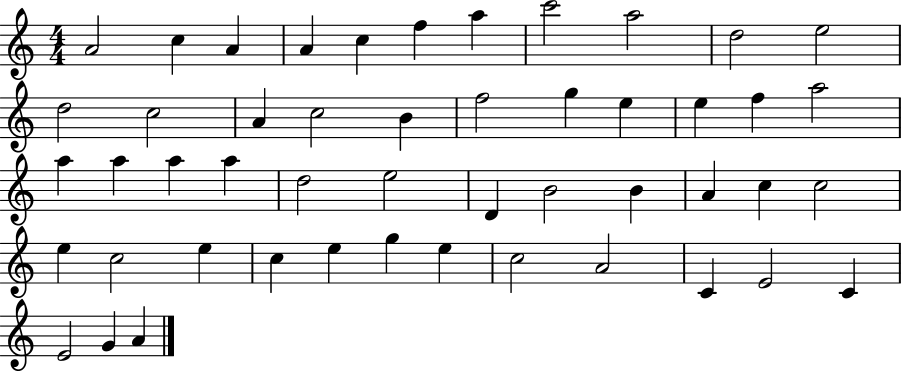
{
  \clef treble
  \numericTimeSignature
  \time 4/4
  \key c \major
  a'2 c''4 a'4 | a'4 c''4 f''4 a''4 | c'''2 a''2 | d''2 e''2 | \break d''2 c''2 | a'4 c''2 b'4 | f''2 g''4 e''4 | e''4 f''4 a''2 | \break a''4 a''4 a''4 a''4 | d''2 e''2 | d'4 b'2 b'4 | a'4 c''4 c''2 | \break e''4 c''2 e''4 | c''4 e''4 g''4 e''4 | c''2 a'2 | c'4 e'2 c'4 | \break e'2 g'4 a'4 | \bar "|."
}